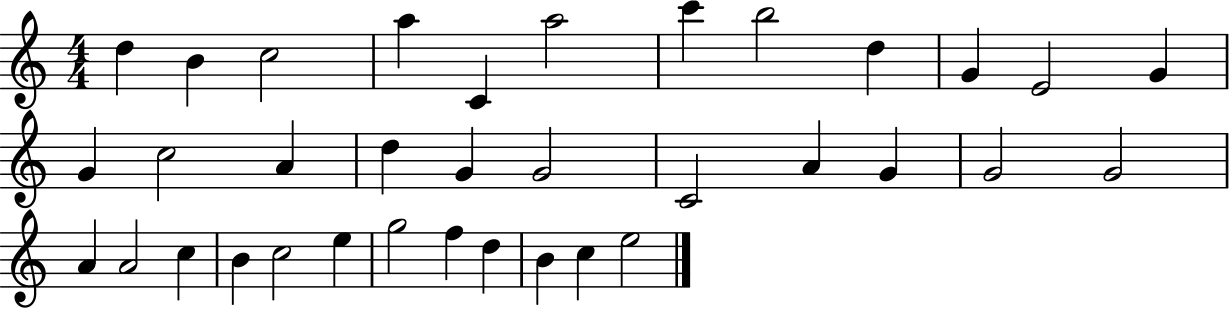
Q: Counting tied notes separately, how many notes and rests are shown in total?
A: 35